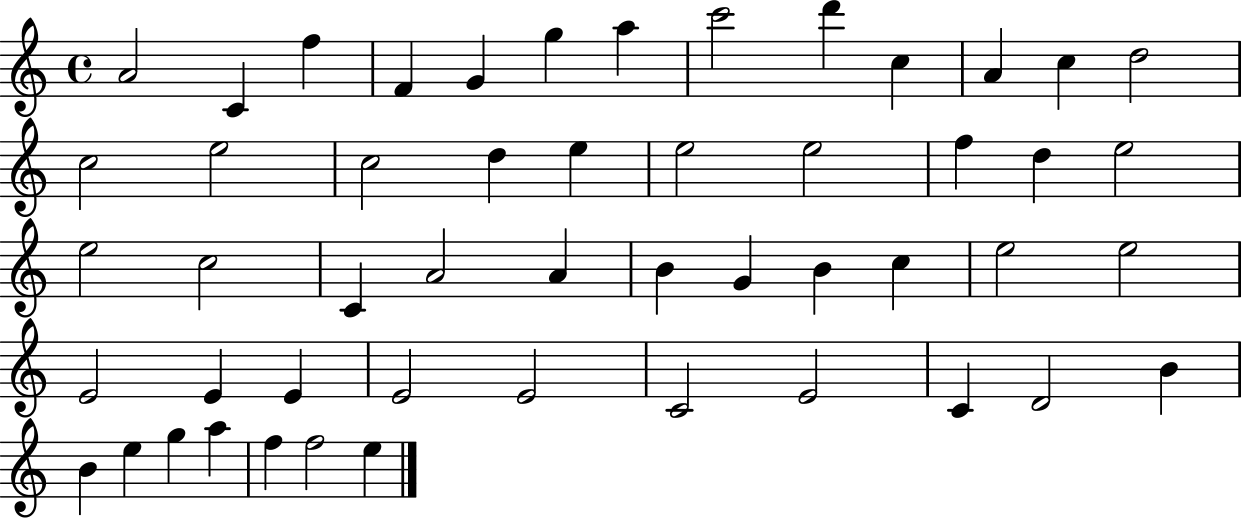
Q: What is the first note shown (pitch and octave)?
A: A4